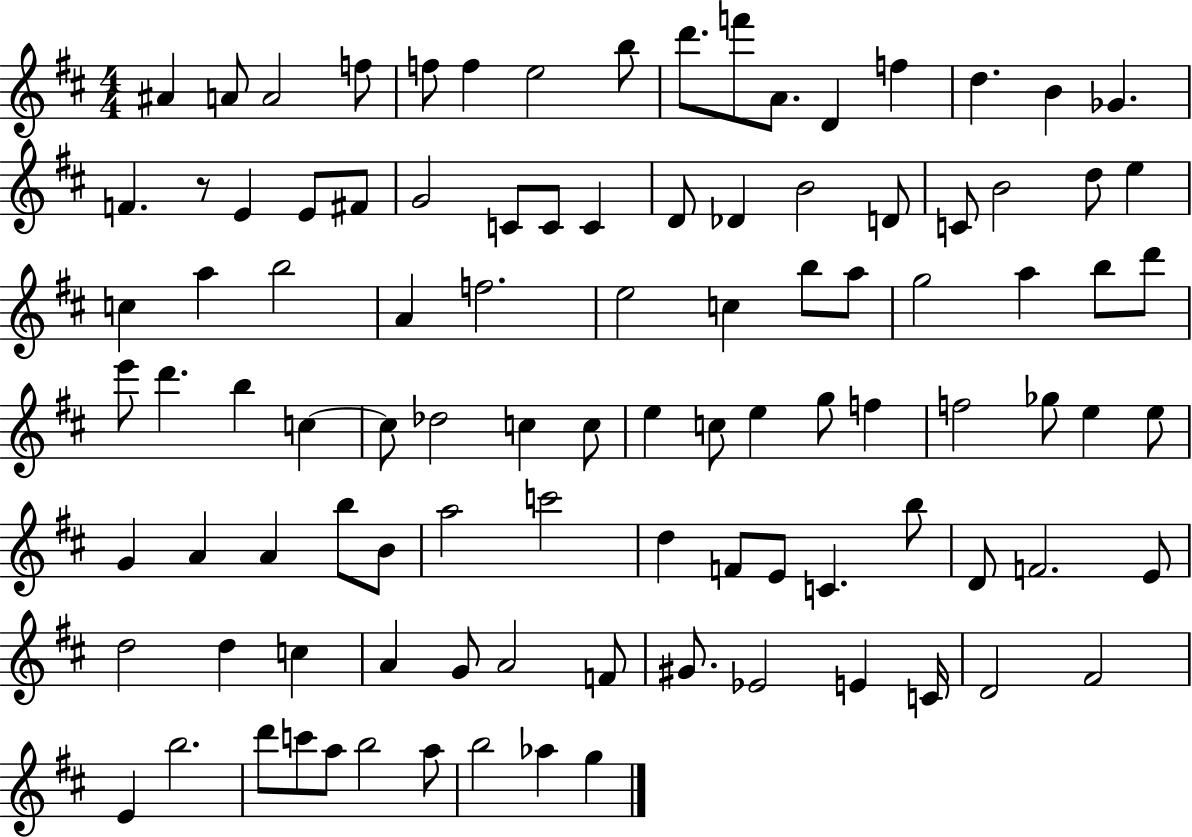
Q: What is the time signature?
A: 4/4